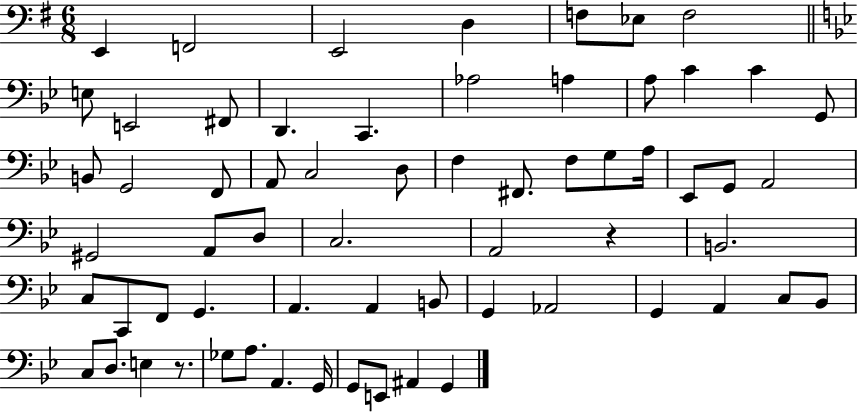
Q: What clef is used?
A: bass